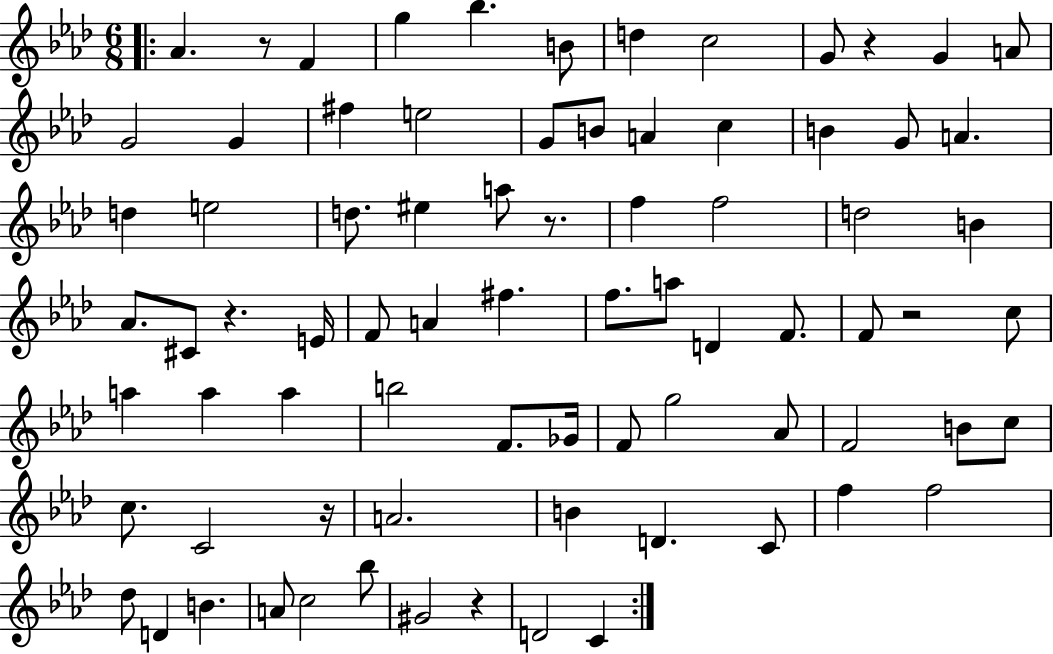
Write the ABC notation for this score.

X:1
T:
M:6/8
L:1/8
K:Ab
|: A3 z F2 | g2 b3 =B | =d2 c4 | G z2 G2 =A |
G4 G2 | ^f2 =e4 | G =B =A2 c2 | =B2 G =A3 |
=d2 =e4 | =d3/2 ^e2 =a z3/2 | f2 f4 | =d4 =B2 |
A3/2 ^C z3 =E/2 | F =A2 ^f3 | f3/2 =a =D2 F3/2 | F z4 c |
=a2 =a2 =a2 | =b4 F3/2 _G/2 | F g4 A | F4 =B c |
c3/2 C4 z/2 | =A6 | =B2 =D3 C | f2 f4 |
d =D2 =B3 | =A c4 b | ^G4 z2 | =D4 C2 :|